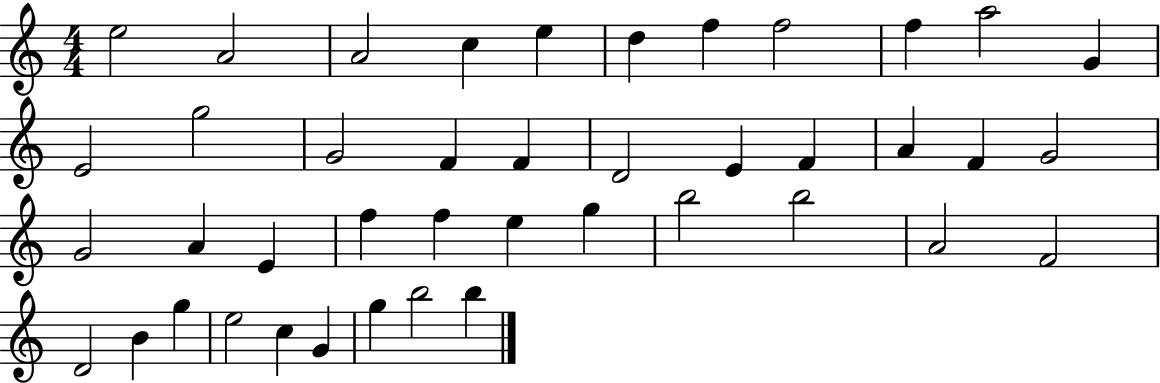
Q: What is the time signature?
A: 4/4